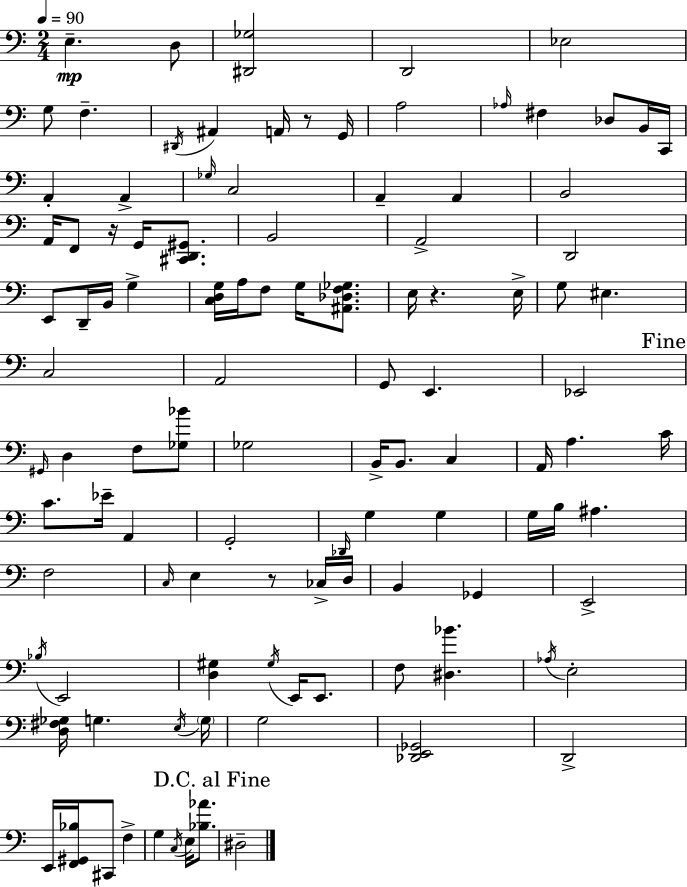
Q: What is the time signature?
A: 2/4